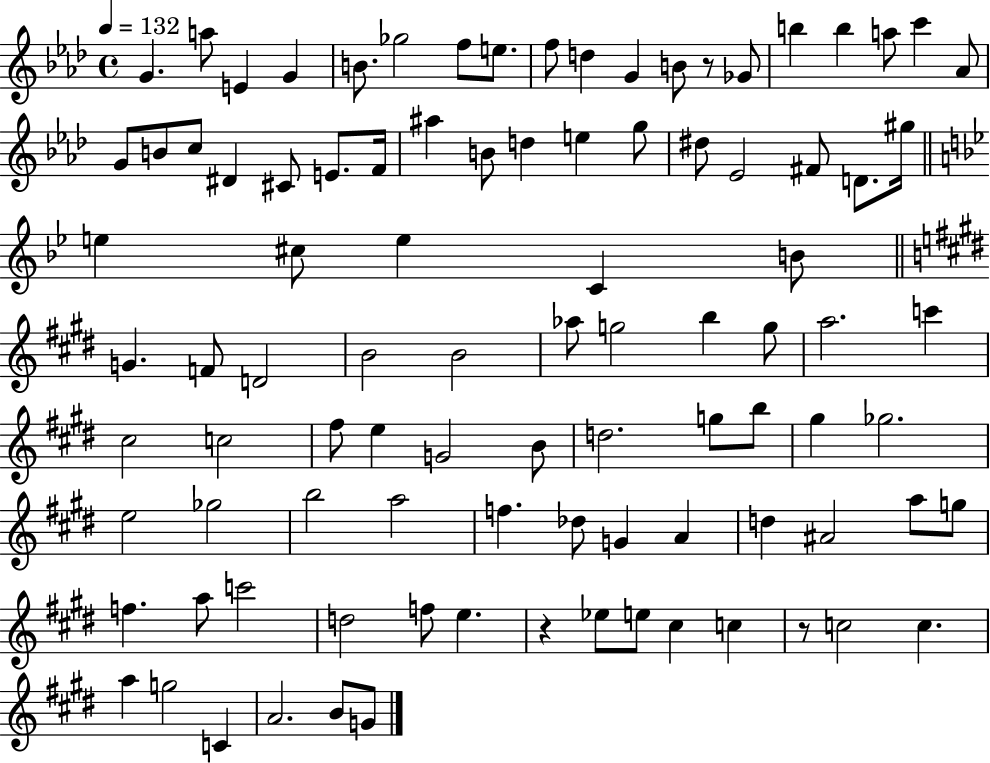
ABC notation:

X:1
T:
M:C
L:1/8
Q:1/4=132
K:Ab
G3 =a =E2 G2 | =B3/2 _g4 f =e3/2 | f =d2 G2 =B z _G | =b2 =b2 =a c'2 _A |
G =B c ^D2 ^C =E3/2 F/2 | ^a2 =B =d2 =e2 g | ^d E4 ^F =D3/2 ^g/2 ||
K:Bb
=e2 ^c =e2 =C2 =B ||
K:E
=G3 =F =D4 | B4 B4 | _a =g4 b2 =g | a6 =c'2 |
c4 =c4 | f e2 =G4 B | =d6 =g b | g2 _g6 |
e4 _g4 | b4 a4 | =f3 _d =G2 A2 | =d2 ^A4 =a =g |
=f3 a =c'4 | =d4 =f e3 | z2 _e =e c2 =c2 | z =c4 =c3 |
a2 =g4 =C2 | A6 B =G |]